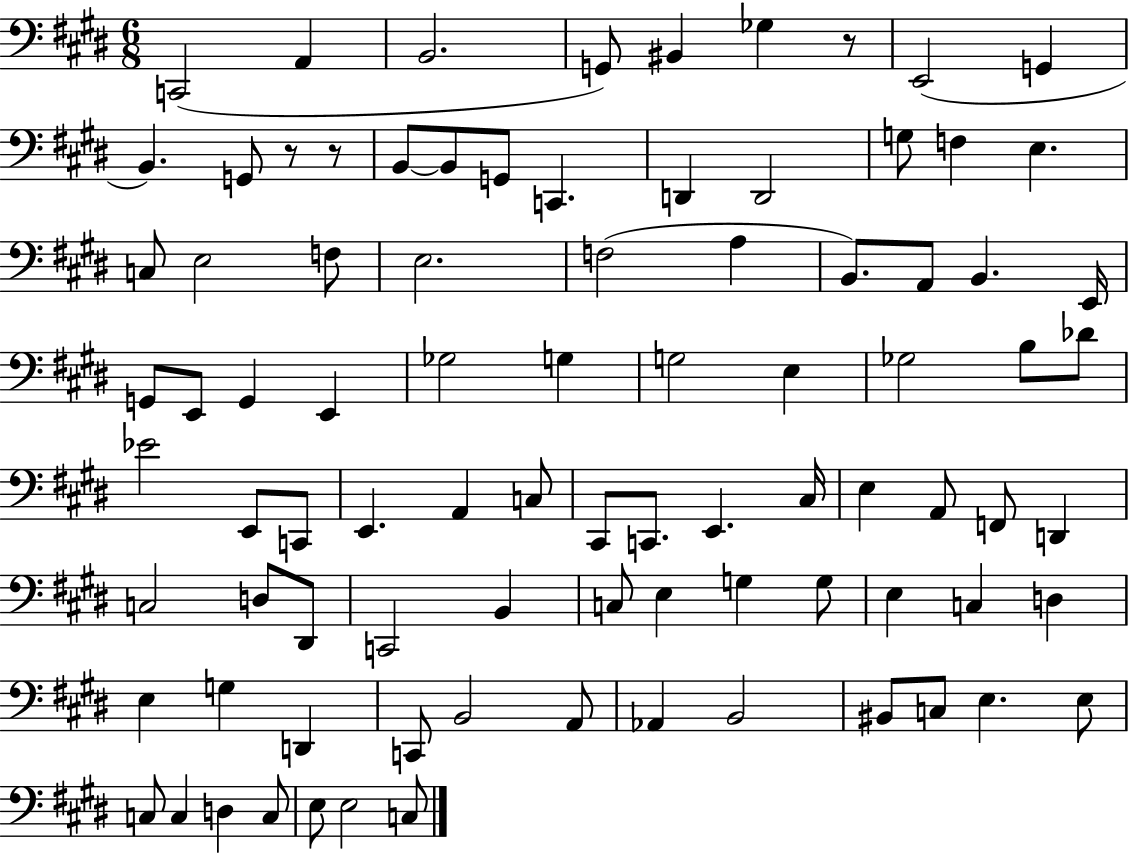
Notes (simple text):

C2/h A2/q B2/h. G2/e B#2/q Gb3/q R/e E2/h G2/q B2/q. G2/e R/e R/e B2/e B2/e G2/e C2/q. D2/q D2/h G3/e F3/q E3/q. C3/e E3/h F3/e E3/h. F3/h A3/q B2/e. A2/e B2/q. E2/s G2/e E2/e G2/q E2/q Gb3/h G3/q G3/h E3/q Gb3/h B3/e Db4/e Eb4/h E2/e C2/e E2/q. A2/q C3/e C#2/e C2/e. E2/q. C#3/s E3/q A2/e F2/e D2/q C3/h D3/e D#2/e C2/h B2/q C3/e E3/q G3/q G3/e E3/q C3/q D3/q E3/q G3/q D2/q C2/e B2/h A2/e Ab2/q B2/h B#2/e C3/e E3/q. E3/e C3/e C3/q D3/q C3/e E3/e E3/h C3/e